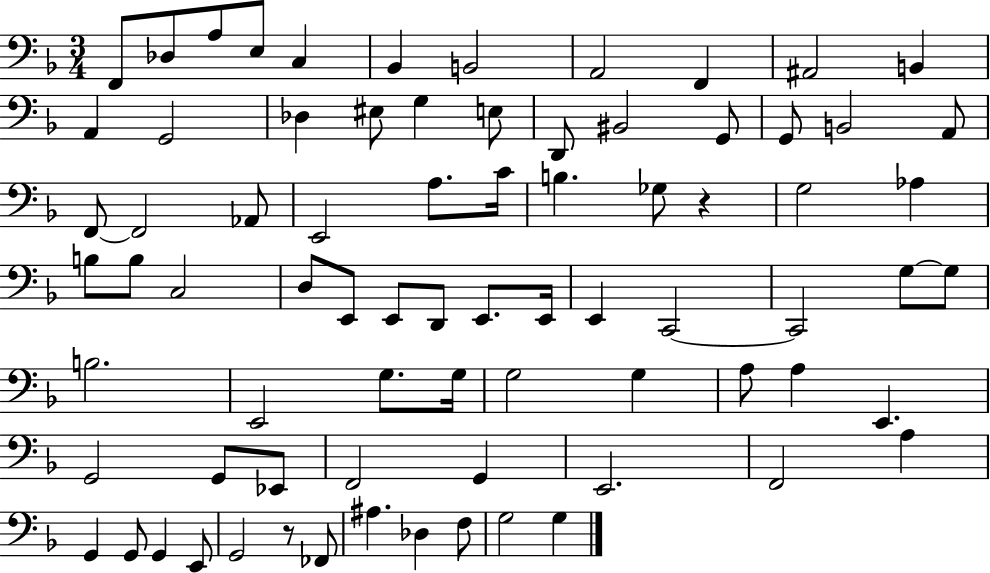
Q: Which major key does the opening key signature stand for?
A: F major